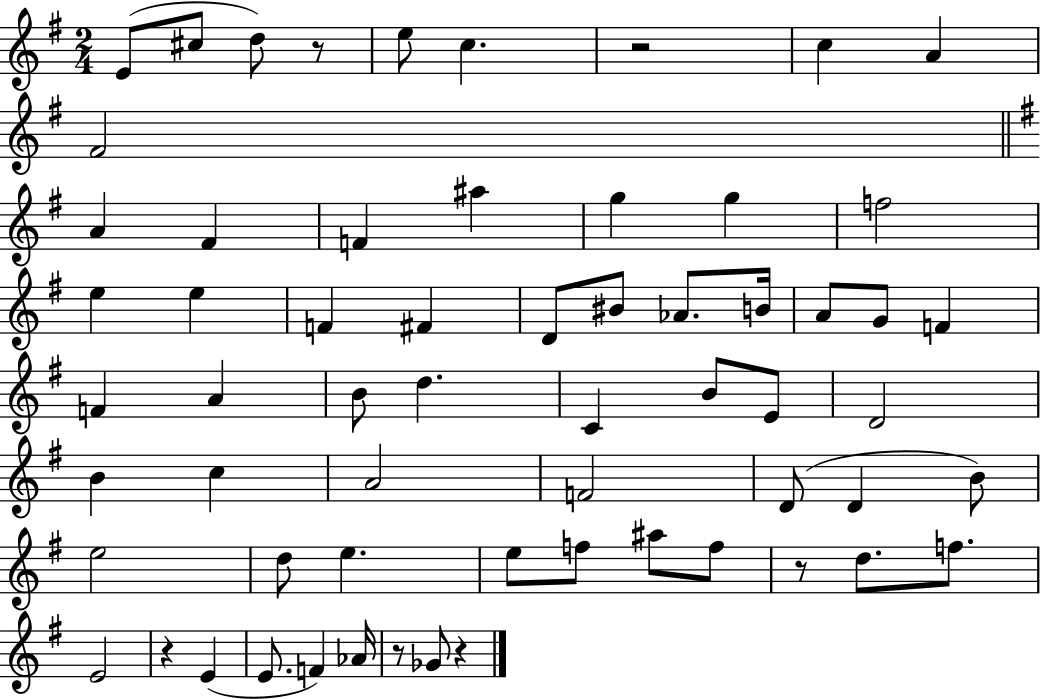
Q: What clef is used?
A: treble